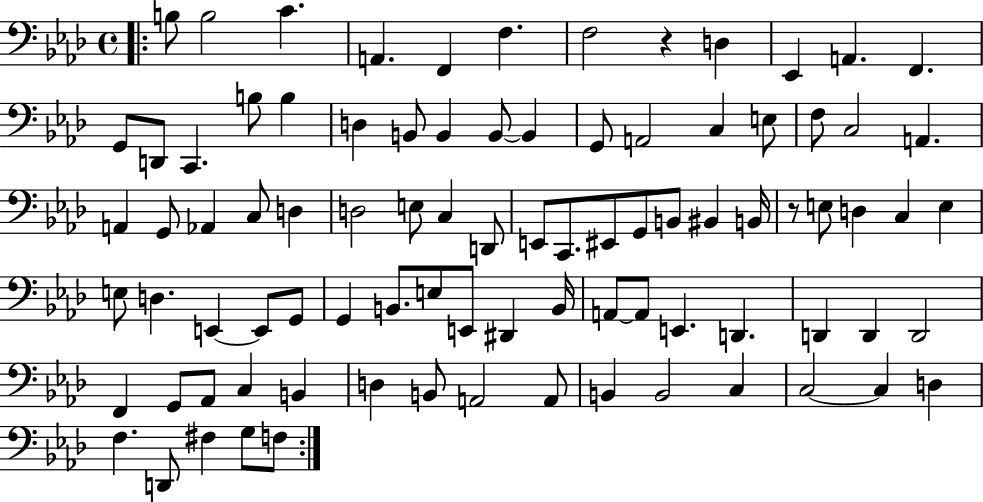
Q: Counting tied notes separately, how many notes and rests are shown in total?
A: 88